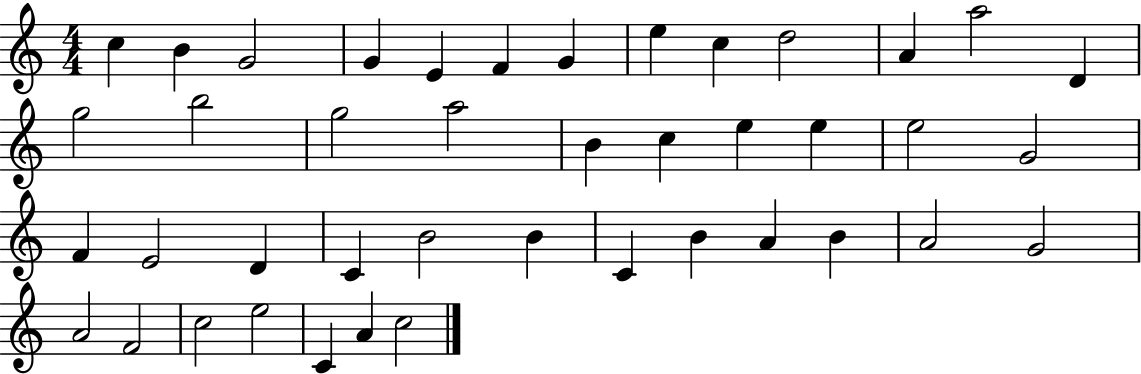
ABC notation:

X:1
T:
M:4/4
L:1/8
K:C
c2 B2 G4 | G2 E2 F2 G2 | e2 c2 d4 | A2 a4 D2 |
g4 b4 | g4 a4 | B2 c2 e2 e2 | e4 G4 |
F2 E4 D2 | C2 B4 B2 | C2 B2 A2 B2 | A4 G4 |
A4 F4 | c4 e4 | C2 A2 c4 |]